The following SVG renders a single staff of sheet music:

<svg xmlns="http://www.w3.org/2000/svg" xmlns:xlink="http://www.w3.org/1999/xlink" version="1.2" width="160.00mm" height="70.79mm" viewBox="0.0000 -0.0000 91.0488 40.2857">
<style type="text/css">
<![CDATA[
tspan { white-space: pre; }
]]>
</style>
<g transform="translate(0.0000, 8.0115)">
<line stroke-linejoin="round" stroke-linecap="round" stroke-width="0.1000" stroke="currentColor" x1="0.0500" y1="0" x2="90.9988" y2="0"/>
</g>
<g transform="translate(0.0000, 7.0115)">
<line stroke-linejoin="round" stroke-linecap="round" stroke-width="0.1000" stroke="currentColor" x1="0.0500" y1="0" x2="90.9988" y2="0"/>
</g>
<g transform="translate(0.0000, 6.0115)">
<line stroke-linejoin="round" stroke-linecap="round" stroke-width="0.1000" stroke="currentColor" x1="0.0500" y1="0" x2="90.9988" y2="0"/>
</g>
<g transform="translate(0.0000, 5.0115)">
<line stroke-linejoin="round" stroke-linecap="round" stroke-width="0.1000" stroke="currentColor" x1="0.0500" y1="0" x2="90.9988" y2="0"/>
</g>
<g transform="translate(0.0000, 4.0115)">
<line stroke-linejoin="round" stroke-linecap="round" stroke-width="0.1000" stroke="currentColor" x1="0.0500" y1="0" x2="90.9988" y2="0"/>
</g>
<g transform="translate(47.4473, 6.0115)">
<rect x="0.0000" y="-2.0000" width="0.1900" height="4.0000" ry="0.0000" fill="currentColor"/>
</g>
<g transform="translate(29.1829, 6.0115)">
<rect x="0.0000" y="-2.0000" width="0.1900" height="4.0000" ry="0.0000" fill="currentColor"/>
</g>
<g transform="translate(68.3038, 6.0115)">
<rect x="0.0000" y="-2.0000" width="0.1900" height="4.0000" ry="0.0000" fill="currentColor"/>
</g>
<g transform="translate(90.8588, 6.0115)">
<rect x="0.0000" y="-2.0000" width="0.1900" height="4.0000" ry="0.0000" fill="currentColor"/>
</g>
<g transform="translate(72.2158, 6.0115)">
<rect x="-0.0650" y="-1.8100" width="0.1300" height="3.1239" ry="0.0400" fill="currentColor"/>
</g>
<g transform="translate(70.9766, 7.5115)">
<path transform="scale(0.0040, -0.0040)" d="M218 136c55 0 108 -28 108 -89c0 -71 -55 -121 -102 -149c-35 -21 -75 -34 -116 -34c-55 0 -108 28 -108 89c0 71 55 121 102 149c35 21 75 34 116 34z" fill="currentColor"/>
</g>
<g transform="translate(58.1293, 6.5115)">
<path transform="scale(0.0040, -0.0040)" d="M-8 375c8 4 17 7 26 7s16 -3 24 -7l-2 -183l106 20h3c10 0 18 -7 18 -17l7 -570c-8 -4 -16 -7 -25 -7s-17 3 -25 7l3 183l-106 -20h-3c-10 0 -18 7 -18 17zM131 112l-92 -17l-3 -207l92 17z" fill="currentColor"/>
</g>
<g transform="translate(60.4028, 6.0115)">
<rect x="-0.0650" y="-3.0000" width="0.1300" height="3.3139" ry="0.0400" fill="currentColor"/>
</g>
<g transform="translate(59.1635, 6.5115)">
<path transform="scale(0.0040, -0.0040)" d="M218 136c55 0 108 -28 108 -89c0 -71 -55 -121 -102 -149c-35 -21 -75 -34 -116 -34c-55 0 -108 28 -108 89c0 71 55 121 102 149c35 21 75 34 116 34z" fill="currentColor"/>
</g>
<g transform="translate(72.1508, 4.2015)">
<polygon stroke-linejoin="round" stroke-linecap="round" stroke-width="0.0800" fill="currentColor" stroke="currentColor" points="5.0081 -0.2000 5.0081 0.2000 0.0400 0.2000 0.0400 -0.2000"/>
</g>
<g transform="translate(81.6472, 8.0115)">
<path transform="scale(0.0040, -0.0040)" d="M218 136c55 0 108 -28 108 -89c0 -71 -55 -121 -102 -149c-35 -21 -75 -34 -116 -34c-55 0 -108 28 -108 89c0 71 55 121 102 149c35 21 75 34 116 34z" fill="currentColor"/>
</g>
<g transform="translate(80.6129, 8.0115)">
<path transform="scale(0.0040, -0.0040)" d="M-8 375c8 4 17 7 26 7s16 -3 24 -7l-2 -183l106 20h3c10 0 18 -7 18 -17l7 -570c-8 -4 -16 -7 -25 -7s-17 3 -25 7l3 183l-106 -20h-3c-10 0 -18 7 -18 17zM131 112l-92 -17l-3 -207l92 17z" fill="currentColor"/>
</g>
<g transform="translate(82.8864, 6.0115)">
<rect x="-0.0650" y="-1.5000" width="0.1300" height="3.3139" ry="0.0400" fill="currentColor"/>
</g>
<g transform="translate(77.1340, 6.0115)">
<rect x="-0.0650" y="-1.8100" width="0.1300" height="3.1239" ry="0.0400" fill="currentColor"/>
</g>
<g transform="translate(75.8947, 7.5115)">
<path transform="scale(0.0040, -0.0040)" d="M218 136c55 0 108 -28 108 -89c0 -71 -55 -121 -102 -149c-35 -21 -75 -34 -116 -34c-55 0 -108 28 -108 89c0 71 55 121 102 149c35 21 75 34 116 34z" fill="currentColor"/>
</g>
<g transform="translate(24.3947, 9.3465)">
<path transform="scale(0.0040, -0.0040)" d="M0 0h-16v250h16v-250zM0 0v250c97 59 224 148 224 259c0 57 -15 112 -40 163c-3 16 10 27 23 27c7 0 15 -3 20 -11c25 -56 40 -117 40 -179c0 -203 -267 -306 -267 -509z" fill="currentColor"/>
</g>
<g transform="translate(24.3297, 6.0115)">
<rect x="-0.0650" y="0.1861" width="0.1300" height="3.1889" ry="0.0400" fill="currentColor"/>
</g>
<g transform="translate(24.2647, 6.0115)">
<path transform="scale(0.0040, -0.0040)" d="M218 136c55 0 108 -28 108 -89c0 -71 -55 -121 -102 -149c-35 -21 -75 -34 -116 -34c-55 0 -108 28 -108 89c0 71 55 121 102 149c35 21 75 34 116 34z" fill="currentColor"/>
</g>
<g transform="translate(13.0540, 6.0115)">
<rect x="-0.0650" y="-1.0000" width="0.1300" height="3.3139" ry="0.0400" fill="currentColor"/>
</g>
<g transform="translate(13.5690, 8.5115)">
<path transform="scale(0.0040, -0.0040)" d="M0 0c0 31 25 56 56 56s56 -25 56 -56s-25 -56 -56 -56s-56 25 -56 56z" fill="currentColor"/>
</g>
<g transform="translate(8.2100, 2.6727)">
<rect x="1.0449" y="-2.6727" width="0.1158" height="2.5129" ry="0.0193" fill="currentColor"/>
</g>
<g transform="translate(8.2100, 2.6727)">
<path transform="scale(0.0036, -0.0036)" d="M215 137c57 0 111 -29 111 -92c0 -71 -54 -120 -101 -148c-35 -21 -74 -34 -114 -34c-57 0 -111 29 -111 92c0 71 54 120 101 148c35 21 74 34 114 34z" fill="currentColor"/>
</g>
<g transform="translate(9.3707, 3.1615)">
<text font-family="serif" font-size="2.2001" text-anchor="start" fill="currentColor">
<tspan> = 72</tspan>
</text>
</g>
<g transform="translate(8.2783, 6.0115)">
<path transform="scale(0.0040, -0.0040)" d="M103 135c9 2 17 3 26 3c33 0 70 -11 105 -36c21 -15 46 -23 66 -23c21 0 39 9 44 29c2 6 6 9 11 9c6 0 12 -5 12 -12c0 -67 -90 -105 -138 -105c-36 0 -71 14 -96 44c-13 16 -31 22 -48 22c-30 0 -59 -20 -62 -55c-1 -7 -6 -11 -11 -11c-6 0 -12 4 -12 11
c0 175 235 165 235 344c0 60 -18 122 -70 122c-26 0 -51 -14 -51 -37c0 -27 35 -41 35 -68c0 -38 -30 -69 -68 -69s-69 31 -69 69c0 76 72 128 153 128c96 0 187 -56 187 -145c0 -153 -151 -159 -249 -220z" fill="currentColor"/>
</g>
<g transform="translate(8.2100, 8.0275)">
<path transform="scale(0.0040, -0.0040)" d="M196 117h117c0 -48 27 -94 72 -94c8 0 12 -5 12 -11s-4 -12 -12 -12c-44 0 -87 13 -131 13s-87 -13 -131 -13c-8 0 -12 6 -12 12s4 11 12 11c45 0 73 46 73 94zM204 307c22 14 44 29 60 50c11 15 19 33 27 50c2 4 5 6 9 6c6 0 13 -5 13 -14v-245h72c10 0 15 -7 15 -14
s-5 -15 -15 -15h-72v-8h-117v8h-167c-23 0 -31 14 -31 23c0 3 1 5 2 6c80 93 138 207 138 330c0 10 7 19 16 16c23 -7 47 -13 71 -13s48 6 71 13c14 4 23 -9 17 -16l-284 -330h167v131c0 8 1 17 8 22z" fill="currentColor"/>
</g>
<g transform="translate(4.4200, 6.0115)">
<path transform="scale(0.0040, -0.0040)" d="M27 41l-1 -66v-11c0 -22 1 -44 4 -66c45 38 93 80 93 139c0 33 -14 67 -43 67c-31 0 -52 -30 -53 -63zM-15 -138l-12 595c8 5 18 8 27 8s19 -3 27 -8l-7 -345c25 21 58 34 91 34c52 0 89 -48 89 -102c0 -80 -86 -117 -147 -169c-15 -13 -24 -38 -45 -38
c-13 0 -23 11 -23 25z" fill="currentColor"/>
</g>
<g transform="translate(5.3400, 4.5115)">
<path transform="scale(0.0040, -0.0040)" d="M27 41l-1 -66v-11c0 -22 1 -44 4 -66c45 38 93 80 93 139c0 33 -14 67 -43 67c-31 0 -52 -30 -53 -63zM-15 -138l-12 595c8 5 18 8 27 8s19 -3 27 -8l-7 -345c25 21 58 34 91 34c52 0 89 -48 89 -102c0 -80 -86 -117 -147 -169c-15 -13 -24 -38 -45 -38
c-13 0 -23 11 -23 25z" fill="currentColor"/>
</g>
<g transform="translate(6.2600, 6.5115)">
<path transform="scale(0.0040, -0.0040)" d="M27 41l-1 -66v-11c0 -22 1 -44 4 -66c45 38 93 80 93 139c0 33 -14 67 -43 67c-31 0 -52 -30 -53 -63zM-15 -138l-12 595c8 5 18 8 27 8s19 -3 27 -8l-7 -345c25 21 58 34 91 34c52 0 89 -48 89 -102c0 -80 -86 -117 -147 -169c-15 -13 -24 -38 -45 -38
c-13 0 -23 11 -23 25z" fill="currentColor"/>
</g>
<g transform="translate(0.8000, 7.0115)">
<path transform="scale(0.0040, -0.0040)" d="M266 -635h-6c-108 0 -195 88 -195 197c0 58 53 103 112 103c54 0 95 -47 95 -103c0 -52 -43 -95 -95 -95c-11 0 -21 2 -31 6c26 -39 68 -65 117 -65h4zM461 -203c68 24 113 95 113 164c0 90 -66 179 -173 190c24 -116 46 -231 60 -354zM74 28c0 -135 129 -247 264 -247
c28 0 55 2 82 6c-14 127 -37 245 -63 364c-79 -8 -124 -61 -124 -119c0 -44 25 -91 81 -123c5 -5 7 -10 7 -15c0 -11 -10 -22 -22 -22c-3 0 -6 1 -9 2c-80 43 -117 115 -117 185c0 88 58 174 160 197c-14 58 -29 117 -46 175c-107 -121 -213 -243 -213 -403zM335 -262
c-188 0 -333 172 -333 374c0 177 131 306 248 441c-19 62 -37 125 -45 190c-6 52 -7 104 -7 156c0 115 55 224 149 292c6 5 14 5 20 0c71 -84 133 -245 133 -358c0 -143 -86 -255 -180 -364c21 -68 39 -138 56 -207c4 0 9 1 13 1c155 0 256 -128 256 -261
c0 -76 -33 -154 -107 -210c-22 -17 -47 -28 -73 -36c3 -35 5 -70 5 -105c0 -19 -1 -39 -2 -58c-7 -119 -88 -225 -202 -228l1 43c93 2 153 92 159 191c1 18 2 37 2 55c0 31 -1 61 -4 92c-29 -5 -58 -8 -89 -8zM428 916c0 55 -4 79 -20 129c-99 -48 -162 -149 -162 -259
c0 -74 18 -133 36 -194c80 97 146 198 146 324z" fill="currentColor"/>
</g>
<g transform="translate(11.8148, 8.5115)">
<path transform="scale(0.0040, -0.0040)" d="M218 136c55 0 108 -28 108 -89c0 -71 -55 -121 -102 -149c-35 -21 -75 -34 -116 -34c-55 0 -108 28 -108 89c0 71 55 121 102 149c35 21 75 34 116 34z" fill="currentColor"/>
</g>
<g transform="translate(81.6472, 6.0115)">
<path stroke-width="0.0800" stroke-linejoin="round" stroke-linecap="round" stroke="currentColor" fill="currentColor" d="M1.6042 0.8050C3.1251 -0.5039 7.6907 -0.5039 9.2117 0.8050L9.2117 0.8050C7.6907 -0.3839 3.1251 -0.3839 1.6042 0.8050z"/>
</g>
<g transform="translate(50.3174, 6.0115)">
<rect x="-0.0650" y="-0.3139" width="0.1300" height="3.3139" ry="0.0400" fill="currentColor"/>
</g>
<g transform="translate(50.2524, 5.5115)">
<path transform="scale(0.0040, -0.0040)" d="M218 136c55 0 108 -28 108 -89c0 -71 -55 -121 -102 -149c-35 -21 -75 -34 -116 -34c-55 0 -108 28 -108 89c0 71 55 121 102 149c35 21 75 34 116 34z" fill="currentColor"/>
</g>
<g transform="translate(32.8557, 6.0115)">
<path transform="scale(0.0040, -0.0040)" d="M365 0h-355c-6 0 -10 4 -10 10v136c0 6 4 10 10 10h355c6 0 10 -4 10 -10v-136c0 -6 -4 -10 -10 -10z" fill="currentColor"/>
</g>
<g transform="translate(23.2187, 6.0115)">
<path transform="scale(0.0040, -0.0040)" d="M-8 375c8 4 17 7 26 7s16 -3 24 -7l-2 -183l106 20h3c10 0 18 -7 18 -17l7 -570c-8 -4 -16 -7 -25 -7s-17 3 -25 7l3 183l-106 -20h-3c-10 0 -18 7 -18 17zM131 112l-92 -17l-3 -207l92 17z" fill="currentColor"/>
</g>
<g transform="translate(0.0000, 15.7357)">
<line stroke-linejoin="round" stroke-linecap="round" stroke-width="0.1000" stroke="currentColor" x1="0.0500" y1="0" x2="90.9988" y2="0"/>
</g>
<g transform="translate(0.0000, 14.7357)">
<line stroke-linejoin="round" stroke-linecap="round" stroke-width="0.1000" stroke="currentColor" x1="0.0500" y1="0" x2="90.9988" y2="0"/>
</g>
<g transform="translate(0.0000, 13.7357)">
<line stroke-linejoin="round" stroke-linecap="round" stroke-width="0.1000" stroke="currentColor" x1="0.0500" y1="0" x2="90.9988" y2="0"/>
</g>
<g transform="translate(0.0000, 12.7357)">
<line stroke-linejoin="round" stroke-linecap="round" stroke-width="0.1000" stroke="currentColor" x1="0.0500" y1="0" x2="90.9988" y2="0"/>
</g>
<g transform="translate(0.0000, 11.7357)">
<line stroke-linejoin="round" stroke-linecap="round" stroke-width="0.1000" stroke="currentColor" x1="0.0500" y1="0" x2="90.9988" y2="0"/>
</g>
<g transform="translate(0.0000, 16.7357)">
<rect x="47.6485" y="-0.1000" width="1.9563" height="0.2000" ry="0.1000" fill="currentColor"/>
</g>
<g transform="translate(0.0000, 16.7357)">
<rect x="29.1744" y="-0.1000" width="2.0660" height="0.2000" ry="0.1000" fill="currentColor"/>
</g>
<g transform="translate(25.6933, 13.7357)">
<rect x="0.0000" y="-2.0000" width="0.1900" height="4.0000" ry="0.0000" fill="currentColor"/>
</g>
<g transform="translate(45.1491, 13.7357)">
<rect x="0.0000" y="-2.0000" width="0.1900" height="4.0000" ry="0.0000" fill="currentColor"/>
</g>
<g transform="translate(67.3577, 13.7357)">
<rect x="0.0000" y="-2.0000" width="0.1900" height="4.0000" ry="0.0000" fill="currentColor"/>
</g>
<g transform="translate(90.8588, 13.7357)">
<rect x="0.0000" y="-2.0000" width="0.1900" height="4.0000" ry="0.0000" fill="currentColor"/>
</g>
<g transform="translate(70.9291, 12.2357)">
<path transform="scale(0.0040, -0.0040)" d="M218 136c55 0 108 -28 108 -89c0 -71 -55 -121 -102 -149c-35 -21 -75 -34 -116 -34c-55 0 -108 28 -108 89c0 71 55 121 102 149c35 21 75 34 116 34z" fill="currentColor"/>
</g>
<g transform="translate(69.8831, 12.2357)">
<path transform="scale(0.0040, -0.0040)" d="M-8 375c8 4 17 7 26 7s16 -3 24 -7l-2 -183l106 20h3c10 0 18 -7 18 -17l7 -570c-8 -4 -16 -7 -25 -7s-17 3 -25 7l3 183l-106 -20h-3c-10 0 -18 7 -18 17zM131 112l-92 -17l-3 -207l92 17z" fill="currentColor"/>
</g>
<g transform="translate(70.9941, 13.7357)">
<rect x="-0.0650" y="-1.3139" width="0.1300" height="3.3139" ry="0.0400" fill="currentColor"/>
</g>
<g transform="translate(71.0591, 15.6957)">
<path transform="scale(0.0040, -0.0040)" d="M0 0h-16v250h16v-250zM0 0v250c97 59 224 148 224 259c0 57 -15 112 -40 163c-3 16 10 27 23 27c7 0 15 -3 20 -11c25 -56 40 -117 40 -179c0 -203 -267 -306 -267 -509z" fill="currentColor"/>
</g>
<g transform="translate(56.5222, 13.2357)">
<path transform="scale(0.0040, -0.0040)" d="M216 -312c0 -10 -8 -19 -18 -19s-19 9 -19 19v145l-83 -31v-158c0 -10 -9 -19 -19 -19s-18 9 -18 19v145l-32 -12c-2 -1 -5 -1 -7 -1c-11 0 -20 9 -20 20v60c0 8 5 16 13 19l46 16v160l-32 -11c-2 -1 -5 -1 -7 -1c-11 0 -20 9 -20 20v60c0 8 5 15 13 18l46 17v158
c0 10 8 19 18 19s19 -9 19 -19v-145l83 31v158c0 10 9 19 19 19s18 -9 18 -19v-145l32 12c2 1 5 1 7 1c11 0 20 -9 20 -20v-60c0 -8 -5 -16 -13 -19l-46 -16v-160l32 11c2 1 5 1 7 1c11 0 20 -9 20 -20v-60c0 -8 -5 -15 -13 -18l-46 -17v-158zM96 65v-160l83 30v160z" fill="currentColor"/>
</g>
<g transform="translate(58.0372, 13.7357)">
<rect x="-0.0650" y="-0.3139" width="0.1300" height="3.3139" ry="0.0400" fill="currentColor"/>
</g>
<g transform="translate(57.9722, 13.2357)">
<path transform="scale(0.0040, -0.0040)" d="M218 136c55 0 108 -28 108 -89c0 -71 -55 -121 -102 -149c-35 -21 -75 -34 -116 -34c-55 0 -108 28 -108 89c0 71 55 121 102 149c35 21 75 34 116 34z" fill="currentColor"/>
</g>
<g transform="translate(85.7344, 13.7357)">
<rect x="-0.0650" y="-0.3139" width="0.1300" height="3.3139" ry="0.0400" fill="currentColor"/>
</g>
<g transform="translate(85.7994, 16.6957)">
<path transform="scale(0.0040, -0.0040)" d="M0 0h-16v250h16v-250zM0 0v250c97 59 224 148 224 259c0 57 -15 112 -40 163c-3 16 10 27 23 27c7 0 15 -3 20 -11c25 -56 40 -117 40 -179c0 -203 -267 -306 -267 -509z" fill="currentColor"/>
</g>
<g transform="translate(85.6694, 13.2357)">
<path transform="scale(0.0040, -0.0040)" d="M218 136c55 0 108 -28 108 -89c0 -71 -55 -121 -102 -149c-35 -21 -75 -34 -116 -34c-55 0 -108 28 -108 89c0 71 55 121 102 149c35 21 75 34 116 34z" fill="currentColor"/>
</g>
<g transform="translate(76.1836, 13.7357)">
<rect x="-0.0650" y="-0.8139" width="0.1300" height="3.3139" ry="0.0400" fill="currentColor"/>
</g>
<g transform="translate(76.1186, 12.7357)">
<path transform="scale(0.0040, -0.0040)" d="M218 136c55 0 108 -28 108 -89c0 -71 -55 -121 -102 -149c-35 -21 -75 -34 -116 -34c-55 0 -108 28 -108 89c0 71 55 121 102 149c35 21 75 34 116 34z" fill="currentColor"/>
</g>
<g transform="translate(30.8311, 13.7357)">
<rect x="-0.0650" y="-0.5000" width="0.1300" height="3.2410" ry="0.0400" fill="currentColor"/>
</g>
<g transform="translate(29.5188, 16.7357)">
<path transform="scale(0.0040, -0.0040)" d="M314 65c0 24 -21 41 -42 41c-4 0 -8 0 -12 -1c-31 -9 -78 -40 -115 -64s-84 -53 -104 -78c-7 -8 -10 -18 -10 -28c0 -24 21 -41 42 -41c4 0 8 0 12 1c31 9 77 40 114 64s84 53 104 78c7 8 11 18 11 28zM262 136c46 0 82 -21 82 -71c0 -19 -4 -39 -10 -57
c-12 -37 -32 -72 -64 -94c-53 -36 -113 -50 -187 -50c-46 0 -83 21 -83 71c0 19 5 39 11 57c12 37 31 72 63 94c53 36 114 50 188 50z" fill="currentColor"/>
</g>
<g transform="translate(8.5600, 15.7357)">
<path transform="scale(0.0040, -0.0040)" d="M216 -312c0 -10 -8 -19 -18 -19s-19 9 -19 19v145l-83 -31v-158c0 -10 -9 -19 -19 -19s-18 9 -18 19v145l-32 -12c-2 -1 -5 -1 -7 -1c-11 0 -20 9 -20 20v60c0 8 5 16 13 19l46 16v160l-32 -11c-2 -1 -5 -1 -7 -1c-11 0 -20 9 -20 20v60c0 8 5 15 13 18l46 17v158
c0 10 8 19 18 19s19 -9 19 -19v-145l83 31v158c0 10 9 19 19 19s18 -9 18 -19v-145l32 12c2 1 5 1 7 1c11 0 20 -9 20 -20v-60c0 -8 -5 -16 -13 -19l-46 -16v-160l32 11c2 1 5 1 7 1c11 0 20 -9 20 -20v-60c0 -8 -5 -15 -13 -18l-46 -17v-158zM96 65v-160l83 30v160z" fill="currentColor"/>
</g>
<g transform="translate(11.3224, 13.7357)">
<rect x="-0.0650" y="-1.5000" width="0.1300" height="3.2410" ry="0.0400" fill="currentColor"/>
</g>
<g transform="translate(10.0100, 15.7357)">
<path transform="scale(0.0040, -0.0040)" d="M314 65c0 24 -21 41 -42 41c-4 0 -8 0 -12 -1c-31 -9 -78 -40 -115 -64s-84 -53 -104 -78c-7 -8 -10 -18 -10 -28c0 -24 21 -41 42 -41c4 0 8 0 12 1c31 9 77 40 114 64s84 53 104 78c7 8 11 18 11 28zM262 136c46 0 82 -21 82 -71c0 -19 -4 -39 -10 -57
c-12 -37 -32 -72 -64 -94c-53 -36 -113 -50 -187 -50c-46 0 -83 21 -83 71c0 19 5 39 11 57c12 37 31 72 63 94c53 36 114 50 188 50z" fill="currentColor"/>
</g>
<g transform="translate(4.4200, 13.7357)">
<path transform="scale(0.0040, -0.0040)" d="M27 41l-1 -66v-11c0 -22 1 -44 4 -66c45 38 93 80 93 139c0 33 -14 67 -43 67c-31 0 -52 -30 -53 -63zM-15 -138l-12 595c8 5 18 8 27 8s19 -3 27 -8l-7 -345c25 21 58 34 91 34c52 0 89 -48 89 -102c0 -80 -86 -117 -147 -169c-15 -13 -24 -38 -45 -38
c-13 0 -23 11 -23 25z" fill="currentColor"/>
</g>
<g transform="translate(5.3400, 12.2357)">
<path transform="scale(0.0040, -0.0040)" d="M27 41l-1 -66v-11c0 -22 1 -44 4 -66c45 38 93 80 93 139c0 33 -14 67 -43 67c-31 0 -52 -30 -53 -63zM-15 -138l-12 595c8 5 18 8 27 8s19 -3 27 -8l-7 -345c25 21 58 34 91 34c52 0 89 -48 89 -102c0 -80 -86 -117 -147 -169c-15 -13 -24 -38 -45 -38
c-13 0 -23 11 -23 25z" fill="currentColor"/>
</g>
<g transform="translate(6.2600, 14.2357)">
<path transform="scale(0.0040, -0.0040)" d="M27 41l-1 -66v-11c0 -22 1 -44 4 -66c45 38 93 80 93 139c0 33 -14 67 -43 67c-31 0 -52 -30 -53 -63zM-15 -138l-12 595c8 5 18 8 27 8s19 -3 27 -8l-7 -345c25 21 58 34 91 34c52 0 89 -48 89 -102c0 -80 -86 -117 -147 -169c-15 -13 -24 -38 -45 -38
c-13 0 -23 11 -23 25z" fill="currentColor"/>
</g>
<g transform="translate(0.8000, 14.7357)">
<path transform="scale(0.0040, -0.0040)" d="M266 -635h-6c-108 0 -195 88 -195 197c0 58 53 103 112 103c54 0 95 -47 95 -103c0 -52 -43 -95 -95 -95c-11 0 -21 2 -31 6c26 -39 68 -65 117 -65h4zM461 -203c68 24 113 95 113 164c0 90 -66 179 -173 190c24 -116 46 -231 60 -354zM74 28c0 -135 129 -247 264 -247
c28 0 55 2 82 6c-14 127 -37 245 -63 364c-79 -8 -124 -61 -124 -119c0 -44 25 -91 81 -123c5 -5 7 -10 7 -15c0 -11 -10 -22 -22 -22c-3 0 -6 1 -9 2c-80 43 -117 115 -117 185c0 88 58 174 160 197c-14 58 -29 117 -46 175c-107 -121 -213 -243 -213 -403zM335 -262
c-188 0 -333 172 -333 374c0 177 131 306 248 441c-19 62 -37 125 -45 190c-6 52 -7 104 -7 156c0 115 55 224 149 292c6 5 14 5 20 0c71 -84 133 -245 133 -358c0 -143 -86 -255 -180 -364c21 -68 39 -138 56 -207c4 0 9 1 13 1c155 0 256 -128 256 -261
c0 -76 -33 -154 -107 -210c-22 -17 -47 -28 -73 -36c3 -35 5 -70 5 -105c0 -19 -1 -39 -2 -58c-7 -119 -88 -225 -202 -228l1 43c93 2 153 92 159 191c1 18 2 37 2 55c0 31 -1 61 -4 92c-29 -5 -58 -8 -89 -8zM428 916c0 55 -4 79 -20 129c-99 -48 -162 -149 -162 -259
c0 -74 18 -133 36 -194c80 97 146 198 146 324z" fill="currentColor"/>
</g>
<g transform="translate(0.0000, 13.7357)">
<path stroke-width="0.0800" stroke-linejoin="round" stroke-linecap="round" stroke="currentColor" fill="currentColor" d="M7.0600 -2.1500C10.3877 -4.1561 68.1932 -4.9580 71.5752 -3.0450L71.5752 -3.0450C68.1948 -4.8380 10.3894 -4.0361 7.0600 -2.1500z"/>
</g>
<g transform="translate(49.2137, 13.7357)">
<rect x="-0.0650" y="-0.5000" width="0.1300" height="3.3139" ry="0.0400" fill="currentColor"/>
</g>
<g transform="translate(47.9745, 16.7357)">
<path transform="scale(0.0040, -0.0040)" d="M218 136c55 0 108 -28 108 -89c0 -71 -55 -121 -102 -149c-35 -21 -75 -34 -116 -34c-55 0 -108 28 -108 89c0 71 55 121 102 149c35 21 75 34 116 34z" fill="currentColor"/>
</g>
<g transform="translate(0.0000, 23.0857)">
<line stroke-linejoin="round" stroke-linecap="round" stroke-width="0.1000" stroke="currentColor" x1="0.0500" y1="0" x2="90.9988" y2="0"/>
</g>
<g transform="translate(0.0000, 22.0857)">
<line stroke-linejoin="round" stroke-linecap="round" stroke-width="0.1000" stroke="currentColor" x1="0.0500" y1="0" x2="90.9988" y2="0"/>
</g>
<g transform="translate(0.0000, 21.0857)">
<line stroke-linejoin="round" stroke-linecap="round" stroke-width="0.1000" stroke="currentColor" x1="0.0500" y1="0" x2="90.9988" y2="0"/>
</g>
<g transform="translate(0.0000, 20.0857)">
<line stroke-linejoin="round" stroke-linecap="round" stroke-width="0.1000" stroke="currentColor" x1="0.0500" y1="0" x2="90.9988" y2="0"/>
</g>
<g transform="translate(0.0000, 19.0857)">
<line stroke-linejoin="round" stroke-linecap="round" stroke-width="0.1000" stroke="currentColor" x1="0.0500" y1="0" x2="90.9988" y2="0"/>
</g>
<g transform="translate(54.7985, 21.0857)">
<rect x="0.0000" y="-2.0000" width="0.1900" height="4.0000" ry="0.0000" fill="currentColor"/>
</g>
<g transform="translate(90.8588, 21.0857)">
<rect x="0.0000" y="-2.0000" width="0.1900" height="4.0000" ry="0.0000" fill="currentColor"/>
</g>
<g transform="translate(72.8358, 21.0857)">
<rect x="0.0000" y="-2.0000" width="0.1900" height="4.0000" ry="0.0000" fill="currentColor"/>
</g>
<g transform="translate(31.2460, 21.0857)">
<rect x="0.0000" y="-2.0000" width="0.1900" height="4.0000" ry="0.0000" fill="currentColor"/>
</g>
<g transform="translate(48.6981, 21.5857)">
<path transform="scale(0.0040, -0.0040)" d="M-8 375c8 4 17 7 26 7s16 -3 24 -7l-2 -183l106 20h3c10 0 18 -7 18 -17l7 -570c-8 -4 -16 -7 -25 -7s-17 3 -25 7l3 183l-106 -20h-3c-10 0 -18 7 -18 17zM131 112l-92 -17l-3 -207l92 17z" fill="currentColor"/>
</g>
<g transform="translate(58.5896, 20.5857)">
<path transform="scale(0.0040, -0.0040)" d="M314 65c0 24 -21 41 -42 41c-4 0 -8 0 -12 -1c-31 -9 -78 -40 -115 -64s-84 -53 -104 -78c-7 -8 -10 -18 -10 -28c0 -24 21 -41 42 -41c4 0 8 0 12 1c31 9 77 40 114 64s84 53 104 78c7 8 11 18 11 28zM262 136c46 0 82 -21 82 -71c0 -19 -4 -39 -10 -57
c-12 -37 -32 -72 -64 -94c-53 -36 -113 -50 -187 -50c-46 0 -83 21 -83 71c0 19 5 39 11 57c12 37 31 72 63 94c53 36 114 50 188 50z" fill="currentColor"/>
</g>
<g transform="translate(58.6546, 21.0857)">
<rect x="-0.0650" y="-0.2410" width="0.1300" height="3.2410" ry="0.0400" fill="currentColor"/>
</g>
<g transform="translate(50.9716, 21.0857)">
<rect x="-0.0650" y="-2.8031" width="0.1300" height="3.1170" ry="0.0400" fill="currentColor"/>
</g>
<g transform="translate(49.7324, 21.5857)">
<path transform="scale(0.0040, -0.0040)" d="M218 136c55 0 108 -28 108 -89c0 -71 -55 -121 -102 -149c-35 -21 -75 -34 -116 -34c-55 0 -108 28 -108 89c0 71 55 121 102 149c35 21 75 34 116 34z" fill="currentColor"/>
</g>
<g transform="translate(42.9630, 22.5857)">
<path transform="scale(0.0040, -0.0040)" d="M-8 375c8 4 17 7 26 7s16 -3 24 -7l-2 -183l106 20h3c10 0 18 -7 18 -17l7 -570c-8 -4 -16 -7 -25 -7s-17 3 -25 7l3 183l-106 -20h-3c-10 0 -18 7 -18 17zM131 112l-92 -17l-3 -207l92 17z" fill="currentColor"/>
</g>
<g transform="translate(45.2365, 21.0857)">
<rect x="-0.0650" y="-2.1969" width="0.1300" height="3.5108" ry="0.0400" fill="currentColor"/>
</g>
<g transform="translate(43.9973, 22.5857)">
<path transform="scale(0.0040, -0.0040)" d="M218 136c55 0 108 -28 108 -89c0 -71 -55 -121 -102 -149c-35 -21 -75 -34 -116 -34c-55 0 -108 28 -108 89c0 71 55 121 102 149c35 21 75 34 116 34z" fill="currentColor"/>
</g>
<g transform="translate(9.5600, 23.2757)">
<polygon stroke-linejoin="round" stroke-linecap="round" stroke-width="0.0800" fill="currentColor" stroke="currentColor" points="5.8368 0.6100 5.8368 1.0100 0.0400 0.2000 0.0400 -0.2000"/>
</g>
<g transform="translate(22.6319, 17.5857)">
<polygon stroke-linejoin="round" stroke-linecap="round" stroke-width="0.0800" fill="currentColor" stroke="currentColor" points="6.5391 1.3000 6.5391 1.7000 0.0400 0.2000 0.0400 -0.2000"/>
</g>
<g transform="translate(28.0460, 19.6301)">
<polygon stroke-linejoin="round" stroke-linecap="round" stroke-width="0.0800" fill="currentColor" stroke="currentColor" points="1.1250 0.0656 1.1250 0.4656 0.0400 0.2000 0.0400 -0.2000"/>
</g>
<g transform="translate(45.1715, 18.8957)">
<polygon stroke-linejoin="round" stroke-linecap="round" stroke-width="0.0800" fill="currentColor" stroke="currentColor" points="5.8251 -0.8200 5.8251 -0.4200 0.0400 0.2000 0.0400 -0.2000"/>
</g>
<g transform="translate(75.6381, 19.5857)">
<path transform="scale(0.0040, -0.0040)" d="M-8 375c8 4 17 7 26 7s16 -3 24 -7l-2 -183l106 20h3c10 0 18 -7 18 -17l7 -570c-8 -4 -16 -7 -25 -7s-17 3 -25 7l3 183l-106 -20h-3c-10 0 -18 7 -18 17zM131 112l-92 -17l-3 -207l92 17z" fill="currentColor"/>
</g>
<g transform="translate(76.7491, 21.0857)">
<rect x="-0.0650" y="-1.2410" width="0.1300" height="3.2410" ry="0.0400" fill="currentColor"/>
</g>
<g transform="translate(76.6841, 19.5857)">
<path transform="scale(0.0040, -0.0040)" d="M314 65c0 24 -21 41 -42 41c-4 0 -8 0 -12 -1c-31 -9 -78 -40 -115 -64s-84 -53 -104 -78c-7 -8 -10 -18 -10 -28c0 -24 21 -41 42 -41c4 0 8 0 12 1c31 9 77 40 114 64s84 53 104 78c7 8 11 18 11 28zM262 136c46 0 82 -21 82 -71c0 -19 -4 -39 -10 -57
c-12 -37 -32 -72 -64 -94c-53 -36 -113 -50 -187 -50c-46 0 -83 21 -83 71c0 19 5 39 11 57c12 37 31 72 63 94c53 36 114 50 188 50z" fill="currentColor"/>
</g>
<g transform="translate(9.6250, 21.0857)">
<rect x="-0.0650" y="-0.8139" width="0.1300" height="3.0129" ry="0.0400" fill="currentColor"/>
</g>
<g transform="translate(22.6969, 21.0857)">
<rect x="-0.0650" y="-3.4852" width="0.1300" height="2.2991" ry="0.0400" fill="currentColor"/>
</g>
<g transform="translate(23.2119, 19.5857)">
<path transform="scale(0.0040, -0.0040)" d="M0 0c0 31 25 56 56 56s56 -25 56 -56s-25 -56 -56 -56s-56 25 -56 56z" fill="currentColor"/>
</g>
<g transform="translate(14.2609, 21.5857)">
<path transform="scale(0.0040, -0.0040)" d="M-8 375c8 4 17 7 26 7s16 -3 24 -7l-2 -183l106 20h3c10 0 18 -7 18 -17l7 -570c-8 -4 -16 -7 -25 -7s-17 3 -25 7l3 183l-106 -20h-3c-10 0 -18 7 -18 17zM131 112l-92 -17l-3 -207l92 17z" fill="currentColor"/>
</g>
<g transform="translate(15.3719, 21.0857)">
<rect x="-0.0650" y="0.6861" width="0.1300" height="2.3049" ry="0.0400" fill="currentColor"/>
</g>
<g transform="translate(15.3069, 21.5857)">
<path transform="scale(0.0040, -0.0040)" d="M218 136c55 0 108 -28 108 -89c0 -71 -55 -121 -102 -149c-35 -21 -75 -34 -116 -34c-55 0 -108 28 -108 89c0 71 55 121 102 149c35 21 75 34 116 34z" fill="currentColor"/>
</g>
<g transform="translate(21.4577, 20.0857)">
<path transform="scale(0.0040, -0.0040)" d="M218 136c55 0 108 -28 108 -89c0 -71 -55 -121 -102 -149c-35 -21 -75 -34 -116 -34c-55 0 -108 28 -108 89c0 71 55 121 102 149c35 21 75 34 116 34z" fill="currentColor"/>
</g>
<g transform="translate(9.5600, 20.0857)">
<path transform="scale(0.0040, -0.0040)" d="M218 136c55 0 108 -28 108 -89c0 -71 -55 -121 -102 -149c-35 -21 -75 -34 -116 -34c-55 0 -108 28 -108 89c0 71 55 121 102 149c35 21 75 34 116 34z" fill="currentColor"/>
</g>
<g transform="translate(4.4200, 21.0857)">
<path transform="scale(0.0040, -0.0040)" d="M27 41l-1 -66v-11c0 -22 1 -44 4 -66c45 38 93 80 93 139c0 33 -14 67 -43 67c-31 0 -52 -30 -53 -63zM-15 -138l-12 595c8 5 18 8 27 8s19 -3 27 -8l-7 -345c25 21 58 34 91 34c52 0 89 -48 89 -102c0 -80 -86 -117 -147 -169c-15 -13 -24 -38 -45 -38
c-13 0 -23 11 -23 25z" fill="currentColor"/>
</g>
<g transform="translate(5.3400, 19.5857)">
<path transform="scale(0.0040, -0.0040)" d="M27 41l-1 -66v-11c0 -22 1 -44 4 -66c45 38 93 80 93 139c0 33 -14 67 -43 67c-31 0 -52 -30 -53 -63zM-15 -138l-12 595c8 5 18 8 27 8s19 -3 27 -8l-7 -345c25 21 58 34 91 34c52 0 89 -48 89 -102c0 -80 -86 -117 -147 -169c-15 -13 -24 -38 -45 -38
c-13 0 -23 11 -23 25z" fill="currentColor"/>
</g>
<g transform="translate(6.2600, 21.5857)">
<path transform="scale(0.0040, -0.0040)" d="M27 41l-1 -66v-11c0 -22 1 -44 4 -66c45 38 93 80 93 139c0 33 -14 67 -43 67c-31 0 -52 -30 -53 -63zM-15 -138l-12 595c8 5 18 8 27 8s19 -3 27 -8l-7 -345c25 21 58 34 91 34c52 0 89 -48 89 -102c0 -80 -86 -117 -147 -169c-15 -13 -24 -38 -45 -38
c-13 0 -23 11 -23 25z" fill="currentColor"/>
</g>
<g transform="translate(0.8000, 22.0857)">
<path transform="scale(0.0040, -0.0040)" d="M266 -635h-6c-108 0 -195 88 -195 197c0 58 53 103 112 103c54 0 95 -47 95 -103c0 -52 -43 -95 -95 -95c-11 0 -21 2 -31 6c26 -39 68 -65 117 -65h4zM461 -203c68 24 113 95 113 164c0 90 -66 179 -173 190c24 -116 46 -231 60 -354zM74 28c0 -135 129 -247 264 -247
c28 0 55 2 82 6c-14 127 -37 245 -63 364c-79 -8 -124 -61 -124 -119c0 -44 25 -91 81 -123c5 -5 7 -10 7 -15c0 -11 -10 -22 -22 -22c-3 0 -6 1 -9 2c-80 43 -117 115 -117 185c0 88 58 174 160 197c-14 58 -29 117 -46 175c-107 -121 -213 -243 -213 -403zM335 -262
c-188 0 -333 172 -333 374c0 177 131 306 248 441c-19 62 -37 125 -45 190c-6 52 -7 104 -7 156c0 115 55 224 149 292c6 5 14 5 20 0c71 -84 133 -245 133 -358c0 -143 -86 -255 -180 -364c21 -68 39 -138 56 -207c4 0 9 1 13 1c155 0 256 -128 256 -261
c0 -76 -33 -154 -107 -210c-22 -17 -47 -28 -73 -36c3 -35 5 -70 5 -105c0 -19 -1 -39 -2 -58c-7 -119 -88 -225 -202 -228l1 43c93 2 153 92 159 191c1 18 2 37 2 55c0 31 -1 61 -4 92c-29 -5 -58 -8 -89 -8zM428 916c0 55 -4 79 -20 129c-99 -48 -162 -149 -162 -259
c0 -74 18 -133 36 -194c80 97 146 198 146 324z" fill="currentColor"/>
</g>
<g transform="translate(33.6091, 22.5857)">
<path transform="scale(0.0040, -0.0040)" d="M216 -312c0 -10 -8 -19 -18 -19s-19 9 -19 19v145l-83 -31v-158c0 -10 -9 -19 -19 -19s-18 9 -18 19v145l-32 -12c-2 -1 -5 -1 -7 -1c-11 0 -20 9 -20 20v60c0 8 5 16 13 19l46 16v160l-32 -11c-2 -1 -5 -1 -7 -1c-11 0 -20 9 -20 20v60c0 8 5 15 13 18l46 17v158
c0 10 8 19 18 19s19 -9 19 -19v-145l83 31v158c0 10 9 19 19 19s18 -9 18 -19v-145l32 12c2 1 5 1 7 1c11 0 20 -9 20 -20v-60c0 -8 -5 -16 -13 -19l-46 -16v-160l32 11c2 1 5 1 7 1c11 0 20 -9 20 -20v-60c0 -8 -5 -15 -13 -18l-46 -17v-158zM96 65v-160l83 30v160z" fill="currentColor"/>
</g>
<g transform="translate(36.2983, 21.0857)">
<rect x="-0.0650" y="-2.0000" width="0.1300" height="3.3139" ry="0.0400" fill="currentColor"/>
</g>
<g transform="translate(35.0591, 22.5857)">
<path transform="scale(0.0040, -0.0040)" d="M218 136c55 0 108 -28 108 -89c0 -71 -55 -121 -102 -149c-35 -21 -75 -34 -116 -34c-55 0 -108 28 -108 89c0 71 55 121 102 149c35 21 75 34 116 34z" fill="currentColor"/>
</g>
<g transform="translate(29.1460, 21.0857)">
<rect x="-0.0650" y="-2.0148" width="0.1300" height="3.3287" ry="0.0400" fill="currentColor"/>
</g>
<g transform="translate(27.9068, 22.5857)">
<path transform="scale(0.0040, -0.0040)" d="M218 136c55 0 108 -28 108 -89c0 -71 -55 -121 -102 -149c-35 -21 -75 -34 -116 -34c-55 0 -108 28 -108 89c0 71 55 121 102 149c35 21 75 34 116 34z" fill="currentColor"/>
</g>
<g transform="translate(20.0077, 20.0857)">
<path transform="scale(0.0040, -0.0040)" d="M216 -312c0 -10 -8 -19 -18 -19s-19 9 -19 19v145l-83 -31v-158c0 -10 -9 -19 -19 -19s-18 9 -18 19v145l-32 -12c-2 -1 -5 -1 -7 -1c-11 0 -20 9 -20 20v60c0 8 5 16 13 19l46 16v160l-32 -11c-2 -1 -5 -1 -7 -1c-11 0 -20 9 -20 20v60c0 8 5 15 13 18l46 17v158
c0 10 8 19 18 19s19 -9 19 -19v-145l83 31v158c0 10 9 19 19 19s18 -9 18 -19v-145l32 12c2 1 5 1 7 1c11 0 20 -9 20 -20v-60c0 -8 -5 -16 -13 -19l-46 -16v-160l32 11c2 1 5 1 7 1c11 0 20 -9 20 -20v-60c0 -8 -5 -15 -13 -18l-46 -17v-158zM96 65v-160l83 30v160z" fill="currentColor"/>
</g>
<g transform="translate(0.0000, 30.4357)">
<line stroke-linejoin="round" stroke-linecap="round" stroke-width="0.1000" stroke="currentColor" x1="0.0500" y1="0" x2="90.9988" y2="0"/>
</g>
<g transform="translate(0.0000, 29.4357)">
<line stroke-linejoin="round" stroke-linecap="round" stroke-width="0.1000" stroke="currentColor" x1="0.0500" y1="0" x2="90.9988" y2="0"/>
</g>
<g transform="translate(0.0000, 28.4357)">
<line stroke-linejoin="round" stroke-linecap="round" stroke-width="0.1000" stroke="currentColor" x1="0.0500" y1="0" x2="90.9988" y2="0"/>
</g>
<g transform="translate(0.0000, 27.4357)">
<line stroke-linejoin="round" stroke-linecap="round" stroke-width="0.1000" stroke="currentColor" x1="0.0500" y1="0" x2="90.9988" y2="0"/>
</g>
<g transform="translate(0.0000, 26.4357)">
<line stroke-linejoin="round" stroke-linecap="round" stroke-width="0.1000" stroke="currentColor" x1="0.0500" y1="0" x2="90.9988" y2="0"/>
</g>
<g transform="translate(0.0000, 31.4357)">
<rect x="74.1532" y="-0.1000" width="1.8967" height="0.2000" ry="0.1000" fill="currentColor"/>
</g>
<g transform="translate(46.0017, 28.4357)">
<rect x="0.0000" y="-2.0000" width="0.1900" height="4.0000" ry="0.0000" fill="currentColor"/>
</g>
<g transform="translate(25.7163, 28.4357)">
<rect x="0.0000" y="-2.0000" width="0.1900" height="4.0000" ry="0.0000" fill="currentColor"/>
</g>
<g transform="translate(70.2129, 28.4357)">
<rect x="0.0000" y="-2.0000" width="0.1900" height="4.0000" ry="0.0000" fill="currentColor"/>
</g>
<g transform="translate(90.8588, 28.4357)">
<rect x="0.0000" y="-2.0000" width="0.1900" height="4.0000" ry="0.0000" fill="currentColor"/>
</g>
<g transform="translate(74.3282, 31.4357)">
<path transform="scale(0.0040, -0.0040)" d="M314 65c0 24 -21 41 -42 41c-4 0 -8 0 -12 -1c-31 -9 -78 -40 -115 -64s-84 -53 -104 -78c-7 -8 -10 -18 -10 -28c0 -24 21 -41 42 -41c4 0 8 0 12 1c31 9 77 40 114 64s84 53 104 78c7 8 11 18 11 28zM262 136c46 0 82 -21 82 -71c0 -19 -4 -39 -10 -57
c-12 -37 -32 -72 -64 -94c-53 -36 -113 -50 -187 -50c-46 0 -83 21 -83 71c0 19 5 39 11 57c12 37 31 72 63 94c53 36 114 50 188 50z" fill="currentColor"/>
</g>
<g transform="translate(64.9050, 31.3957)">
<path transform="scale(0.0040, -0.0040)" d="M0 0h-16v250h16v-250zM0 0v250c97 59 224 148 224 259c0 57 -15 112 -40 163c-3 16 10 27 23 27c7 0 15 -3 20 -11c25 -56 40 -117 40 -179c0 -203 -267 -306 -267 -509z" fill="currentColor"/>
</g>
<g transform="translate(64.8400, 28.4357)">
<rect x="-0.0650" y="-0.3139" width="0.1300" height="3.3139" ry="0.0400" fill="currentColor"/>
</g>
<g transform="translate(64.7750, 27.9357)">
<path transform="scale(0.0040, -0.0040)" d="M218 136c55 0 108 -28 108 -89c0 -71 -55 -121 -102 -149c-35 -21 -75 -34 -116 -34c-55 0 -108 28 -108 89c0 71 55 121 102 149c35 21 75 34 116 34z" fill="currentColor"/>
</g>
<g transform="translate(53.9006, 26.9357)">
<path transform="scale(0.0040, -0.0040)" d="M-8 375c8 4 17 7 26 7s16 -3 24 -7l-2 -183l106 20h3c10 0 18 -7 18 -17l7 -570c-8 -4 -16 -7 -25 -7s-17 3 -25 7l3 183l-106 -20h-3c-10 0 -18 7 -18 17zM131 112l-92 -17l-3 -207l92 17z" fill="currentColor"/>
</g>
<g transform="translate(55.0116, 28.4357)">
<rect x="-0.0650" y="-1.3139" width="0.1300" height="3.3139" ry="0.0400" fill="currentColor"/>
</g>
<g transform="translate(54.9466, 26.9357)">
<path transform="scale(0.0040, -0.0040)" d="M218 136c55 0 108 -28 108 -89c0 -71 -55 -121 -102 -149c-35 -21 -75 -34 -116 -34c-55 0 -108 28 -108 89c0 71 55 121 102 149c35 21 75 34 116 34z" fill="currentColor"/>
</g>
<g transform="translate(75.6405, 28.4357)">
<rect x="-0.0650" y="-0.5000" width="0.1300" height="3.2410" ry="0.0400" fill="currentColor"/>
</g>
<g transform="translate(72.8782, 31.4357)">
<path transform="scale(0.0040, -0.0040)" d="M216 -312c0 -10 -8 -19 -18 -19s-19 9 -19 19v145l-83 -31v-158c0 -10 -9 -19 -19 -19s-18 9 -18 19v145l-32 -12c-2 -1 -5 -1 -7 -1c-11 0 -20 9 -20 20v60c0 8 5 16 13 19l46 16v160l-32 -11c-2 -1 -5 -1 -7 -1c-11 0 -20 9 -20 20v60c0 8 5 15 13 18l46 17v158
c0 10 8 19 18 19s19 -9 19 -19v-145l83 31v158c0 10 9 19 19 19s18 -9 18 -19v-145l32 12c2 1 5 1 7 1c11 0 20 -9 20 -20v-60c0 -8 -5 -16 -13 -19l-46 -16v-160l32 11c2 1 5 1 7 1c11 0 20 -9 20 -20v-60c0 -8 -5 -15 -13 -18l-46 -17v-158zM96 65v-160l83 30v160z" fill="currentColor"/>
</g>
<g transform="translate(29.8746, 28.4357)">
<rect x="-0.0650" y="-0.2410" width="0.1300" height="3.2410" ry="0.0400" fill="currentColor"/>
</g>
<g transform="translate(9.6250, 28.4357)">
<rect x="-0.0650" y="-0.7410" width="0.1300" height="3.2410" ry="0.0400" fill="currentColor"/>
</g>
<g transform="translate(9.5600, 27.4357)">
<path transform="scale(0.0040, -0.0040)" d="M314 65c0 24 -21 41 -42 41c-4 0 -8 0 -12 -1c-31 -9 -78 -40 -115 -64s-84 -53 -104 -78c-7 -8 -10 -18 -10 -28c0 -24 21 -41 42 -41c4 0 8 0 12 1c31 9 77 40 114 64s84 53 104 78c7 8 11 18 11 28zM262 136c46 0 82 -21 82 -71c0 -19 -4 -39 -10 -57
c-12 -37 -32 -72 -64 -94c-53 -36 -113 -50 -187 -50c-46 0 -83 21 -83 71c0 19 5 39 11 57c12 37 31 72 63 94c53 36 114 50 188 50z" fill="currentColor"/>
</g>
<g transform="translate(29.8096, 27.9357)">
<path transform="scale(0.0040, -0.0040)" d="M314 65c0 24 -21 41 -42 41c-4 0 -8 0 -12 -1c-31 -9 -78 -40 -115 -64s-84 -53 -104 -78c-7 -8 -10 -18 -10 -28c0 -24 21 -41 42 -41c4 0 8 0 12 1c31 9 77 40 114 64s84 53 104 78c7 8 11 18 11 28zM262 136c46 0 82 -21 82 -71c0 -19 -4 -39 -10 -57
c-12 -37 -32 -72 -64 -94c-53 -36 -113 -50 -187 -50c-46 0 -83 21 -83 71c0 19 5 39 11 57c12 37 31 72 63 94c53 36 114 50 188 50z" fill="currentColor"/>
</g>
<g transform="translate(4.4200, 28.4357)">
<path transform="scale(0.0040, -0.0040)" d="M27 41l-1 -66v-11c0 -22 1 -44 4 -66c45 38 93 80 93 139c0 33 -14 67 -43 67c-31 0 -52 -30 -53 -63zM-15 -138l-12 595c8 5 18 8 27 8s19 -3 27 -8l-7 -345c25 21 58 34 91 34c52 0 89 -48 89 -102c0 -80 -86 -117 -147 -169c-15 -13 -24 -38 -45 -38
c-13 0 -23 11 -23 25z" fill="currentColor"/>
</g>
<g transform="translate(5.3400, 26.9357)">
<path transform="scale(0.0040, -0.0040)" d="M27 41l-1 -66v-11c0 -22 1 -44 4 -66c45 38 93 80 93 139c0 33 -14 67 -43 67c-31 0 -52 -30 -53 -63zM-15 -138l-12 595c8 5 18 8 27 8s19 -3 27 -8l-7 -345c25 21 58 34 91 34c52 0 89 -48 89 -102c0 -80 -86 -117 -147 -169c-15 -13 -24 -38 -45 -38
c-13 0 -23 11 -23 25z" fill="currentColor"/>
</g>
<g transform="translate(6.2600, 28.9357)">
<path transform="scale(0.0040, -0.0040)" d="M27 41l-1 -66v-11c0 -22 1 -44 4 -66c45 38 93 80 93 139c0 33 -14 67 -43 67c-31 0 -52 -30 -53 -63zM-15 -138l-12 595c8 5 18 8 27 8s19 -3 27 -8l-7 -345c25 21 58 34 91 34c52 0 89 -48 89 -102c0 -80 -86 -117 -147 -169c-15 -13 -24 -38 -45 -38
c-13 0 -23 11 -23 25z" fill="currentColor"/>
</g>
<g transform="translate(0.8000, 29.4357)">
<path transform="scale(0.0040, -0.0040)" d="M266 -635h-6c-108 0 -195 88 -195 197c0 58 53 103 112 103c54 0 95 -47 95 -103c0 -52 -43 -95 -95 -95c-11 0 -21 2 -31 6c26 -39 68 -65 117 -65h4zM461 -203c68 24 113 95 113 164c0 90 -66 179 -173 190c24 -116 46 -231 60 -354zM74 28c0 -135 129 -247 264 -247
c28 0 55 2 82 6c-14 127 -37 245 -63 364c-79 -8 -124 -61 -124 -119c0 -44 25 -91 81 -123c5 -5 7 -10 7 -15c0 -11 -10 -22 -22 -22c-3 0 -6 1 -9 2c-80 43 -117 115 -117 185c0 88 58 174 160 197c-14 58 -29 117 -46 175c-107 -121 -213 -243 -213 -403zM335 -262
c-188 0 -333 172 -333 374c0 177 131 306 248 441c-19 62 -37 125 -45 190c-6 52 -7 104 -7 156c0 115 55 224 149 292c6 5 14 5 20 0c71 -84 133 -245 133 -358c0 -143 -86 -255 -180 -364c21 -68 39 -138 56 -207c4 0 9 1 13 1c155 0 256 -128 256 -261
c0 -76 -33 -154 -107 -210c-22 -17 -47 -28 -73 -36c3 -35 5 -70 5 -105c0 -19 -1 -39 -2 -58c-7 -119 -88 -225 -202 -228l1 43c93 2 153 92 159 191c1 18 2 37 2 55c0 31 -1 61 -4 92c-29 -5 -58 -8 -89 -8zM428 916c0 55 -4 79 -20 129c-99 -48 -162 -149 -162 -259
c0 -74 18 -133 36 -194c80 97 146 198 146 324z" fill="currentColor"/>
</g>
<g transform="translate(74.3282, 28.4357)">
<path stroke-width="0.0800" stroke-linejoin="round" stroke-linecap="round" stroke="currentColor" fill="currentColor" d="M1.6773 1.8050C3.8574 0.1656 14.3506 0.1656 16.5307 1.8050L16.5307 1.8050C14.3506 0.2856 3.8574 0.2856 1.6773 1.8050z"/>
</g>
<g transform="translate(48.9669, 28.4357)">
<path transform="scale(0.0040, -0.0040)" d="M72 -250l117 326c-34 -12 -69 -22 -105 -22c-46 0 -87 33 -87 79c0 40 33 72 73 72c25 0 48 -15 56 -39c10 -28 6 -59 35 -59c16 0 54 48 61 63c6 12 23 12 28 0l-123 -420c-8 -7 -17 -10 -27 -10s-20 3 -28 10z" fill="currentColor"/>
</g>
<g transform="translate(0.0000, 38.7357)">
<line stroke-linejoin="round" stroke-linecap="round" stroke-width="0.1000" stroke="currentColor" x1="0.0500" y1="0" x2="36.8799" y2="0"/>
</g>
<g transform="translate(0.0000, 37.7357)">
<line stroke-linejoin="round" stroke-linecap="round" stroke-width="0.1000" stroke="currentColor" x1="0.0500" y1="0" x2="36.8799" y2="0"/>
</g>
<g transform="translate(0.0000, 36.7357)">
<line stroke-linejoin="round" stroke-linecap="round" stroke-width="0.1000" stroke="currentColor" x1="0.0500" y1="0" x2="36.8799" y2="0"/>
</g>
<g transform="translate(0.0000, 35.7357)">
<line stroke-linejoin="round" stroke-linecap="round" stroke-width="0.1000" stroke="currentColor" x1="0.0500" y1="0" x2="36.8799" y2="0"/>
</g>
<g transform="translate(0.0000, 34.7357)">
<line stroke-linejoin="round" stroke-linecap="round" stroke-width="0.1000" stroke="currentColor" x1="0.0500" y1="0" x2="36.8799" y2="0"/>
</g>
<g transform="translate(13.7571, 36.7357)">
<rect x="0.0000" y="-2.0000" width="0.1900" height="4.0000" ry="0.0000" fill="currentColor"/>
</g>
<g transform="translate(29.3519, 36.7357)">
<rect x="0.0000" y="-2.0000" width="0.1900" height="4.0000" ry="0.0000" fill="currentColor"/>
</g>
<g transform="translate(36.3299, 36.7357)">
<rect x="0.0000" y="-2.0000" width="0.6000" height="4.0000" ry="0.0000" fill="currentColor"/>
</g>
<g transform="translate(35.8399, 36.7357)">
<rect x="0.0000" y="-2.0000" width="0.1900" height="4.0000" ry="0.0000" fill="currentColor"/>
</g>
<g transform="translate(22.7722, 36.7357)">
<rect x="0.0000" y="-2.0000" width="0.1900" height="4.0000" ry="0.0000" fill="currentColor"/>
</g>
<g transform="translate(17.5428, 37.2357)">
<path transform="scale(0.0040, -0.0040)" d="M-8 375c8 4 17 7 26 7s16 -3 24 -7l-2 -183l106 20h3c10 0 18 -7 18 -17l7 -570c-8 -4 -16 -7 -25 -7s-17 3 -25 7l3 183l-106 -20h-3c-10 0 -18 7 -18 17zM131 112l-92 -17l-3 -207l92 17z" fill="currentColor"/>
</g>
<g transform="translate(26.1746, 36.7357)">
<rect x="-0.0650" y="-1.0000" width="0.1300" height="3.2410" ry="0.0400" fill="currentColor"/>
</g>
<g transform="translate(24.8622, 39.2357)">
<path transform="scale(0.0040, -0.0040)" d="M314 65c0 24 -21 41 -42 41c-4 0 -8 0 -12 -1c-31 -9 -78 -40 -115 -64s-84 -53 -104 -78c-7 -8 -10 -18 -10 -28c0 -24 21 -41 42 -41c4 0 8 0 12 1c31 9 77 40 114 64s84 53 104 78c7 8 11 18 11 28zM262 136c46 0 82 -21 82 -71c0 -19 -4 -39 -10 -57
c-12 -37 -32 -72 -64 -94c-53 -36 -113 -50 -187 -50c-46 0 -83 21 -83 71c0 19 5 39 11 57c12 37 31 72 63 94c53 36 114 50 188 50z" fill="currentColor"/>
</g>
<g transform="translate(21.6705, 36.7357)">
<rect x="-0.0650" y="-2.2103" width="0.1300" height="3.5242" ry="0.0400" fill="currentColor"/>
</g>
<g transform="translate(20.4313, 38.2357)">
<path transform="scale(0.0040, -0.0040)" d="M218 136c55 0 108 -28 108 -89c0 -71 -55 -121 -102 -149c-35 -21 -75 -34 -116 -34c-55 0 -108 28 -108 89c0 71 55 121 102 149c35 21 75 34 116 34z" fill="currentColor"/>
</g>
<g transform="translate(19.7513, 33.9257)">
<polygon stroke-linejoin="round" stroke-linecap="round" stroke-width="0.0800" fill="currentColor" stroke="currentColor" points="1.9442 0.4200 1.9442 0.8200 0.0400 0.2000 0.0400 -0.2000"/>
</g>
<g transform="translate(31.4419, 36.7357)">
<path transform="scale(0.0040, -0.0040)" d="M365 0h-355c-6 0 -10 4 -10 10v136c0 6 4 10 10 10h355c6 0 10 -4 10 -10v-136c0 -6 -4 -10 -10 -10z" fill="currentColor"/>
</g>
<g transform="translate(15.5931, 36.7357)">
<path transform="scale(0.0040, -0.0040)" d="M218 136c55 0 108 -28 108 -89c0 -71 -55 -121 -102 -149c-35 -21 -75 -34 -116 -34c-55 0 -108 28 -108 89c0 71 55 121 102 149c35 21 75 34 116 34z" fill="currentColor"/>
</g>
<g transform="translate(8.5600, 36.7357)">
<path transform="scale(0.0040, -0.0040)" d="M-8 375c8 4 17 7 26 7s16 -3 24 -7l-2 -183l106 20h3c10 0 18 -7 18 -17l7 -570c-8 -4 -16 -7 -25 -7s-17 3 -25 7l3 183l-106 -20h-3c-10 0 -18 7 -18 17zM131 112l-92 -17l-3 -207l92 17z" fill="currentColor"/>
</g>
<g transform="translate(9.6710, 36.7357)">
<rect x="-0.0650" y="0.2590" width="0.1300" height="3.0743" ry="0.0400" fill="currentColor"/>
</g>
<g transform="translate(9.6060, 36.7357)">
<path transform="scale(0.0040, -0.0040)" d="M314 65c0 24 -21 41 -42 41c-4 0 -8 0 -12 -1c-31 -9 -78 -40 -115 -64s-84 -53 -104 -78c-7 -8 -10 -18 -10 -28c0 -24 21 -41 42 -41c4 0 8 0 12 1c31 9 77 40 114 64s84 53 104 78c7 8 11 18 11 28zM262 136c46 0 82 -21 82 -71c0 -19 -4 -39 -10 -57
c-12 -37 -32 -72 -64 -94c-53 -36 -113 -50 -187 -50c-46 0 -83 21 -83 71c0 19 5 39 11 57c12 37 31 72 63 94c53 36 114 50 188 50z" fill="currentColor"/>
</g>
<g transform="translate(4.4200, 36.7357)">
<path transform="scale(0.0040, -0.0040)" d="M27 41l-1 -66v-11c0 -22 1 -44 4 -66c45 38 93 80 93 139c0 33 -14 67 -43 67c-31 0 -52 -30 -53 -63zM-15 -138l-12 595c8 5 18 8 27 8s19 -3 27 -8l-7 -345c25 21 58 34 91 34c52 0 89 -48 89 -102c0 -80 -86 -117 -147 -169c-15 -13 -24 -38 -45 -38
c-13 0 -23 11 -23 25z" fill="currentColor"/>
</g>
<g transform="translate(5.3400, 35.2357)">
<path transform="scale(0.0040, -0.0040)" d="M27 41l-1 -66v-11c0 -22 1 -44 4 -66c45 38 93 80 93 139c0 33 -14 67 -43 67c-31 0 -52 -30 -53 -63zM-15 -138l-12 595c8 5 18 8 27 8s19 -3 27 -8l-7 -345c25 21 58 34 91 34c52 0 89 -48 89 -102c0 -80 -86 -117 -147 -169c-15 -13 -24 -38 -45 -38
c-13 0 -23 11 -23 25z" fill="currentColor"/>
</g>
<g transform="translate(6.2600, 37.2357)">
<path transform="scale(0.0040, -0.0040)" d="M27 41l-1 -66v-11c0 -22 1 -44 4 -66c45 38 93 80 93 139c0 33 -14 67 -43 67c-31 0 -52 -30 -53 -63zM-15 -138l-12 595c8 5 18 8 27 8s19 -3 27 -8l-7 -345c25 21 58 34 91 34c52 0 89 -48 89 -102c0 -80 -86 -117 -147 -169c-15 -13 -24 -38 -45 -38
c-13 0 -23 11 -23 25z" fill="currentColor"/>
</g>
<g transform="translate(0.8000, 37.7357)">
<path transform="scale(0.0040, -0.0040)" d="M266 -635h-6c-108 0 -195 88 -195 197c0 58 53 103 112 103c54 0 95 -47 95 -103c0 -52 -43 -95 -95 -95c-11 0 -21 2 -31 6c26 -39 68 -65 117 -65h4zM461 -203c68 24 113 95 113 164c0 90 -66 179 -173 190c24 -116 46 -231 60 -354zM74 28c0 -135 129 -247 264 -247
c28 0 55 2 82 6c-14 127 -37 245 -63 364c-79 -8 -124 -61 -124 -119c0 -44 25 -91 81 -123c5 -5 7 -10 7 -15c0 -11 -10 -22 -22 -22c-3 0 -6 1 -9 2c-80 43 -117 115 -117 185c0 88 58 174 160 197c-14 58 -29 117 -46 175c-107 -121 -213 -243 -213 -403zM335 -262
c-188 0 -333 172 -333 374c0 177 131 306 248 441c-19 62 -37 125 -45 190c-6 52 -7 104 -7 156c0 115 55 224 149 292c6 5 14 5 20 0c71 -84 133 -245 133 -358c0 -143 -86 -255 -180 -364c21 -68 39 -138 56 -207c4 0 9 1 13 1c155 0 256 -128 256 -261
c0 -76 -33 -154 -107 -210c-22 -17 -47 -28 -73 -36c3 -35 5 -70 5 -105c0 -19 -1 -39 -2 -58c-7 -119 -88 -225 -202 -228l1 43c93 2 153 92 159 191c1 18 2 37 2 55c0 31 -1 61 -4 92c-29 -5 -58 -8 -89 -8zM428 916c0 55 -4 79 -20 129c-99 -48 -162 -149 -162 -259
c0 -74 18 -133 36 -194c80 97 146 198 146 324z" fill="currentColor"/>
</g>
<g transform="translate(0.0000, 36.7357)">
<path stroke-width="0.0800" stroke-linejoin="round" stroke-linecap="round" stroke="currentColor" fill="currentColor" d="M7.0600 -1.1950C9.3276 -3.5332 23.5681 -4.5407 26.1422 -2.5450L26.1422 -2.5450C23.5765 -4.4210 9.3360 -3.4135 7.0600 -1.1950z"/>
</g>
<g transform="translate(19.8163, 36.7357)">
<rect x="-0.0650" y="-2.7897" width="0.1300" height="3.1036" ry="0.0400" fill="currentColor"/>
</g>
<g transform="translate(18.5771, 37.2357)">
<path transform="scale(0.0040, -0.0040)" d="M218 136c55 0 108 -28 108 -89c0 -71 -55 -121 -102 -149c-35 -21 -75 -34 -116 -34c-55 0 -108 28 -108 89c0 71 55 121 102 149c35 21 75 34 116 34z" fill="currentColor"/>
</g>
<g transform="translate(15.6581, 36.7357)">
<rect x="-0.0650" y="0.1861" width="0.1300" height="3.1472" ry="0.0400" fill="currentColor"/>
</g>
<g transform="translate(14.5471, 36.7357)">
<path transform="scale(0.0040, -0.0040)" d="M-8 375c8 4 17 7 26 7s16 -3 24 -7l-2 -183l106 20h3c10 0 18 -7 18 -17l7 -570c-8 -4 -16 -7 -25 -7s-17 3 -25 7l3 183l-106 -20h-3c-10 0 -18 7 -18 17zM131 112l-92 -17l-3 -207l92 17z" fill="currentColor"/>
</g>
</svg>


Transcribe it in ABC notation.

X:1
T:
M:2/4
L:1/8
Q:1/4=72
K:Eb
D3 =B | z4 | c2 =A2 | F F (=E2 |
^E4 | C4 | C2 ^c2 | =e) d2 c |
d =A ^d3/2 F/2 | ^F2 =F =A | c4 | =e4 |
d4 | c4 | z =e2 c | (^C4 |
=B4 | =B2 =A F | D4) | z4 |]